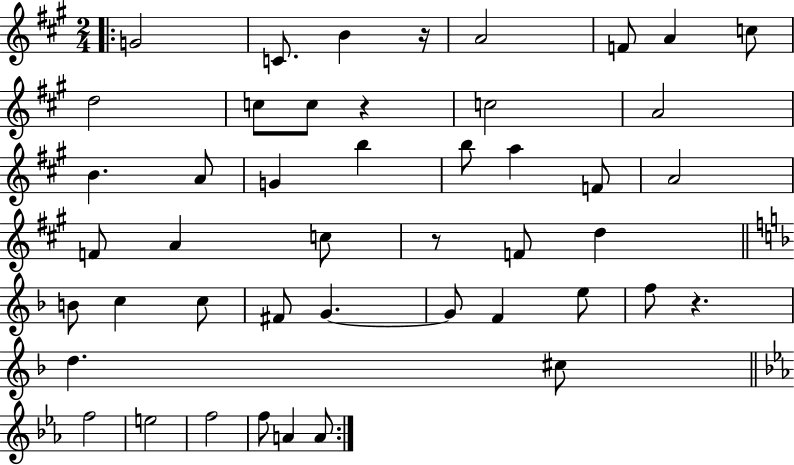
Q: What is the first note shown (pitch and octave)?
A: G4